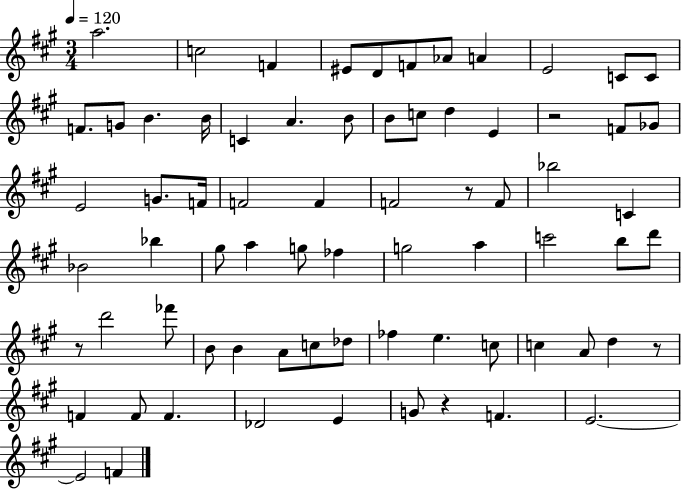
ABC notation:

X:1
T:
M:3/4
L:1/8
Q:1/4=120
K:A
a6 | =c4 =F2 | ^E D =F _A =A2 | E4 =C =C |
=F3/2 =G B3 B/2 | =C2 A3 B | B =c d2 E2 | z4 =F _G |
E4 =G3/2 =F/2 | =F4 =F2 | =F4 z =F | _b4 =C2 |
_B4 _b2 | g a2 =g _f2 | =g4 a2 | =c'4 b d' |
z d'4 _f' | B B2 A =c _d | _f2 e3 =c | =c2 A d2 z |
=F2 =F =F3 | _D4 E2 | =G z2 =F3 | E6- |
E4 =F2 |]